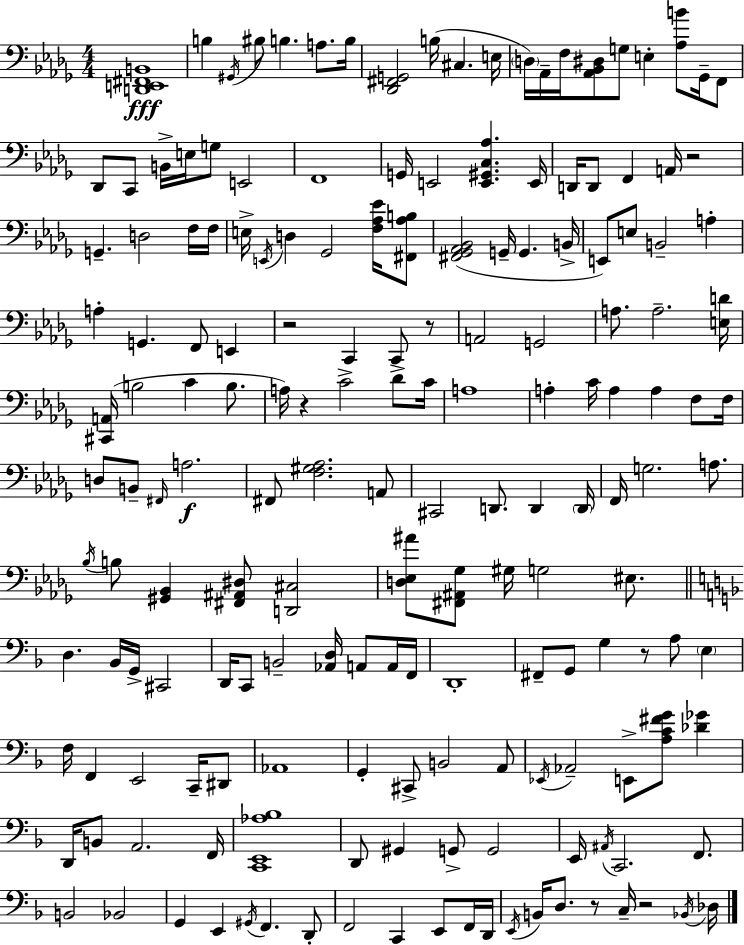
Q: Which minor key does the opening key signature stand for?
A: Bb minor